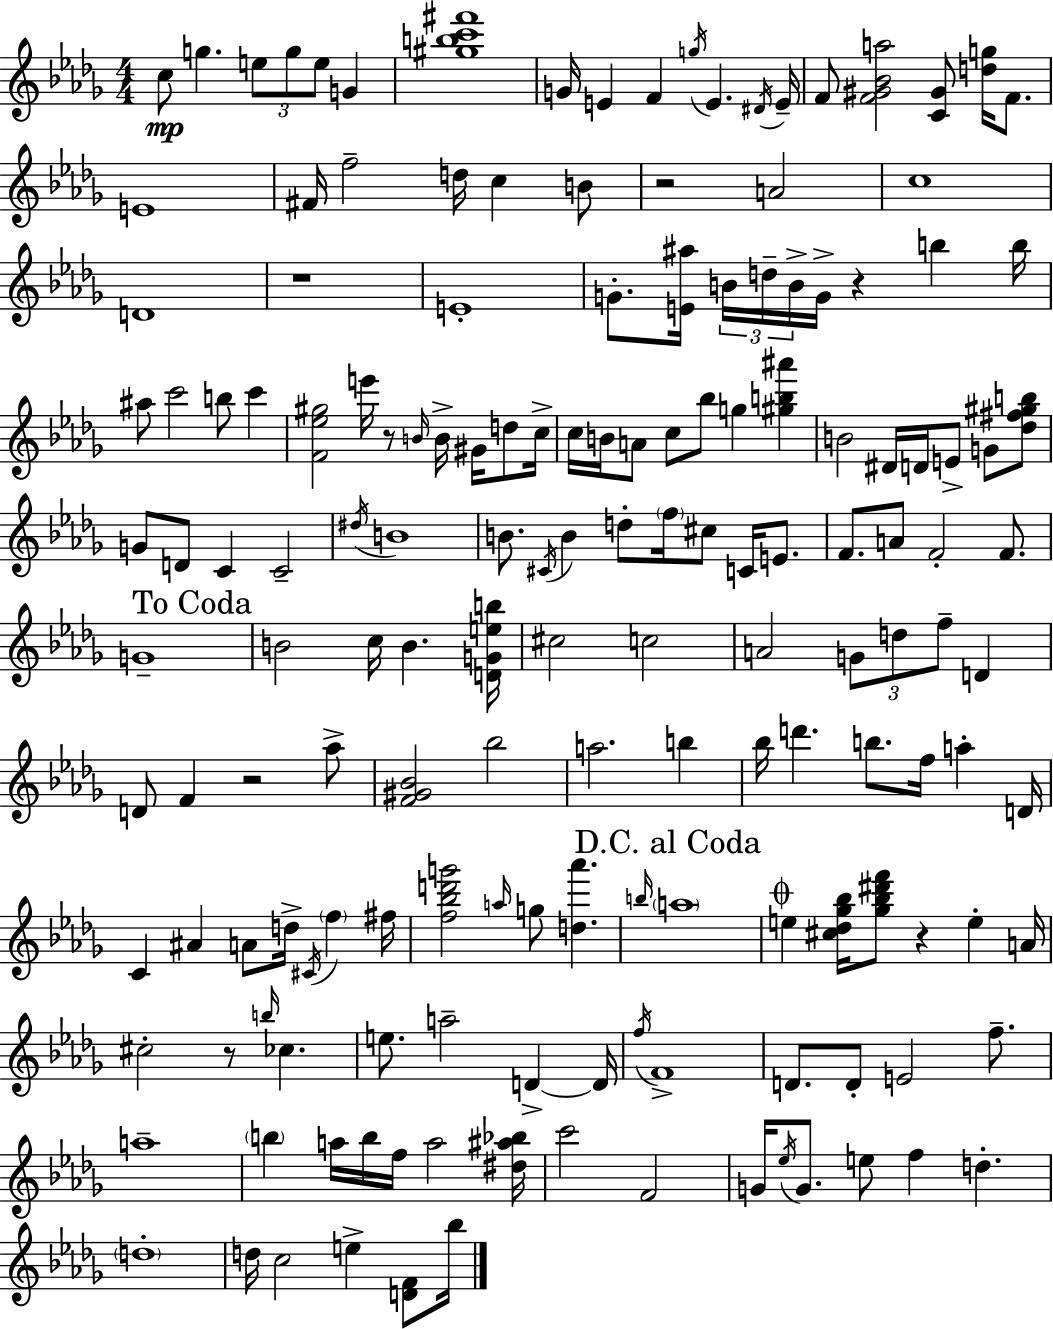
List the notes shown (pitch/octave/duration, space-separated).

C5/e G5/q. 3(E5/e G5/e E5/e) G4/q [G#5,B5,C6,F#6]/w G4/s E4/q F4/q {G5/s} E4/q. {D#4/s} E4/s F4/e [F4,G#4,Bb4,A5]/h [C4,G#4]/e [D5,G5]/s F4/e. E4/w F#4/s F5/h D5/s C5/q B4/e R/h A4/h C5/w D4/w R/w E4/w G4/e. [E4,A#5]/s 3(B4/s D5/s B4/s) G4/s R/q B5/q B5/s A#5/e C6/h B5/e C6/q [F4,Eb5,G#5]/h E6/s R/e {B4/s} B4/s G#4/s D5/e C5/s C5/s B4/s A4/e C5/e Bb5/e G5/q [G#5,B5,A#6]/q B4/h D#4/s D4/s E4/e G4/e [Db5,F#5,G#5,B5]/e G4/e D4/e C4/q C4/h {D#5/s} B4/w B4/e. {C#4/s} B4/q D5/e F5/s C#5/e C4/s E4/e. F4/e. A4/e F4/h F4/e. G4/w B4/h C5/s B4/q. [D4,G4,E5,B5]/s C#5/h C5/h A4/h 3(G4/e D5/e F5/e) D4/q D4/e F4/q R/h Ab5/e [F4,G#4,Bb4]/h Bb5/h A5/h. B5/q Bb5/s D6/q. B5/e. F5/s A5/q D4/s C4/q A#4/q A4/e D5/s {C#4/s} F5/q F#5/s [F5,Bb5,D6,G6]/h {A5/s} G5/e [D5,Ab6]/q. {B5/s} A5/w E5/q [C#5,Db5,Gb5,Bb5]/s [Gb5,Bb5,D#6,F6]/e R/q E5/q A4/s C#5/h R/e {B5/s} Cb5/q. E5/e. A5/h D4/q D4/s {F5/s} F4/w D4/e. D4/e E4/h F5/e. A5/w B5/q A5/s B5/s F5/s A5/h [D#5,A#5,Bb5]/s C6/h F4/h G4/s {Eb5/s} G4/e. E5/e F5/q D5/q. D5/w D5/s C5/h E5/q [D4,F4]/e Bb5/s